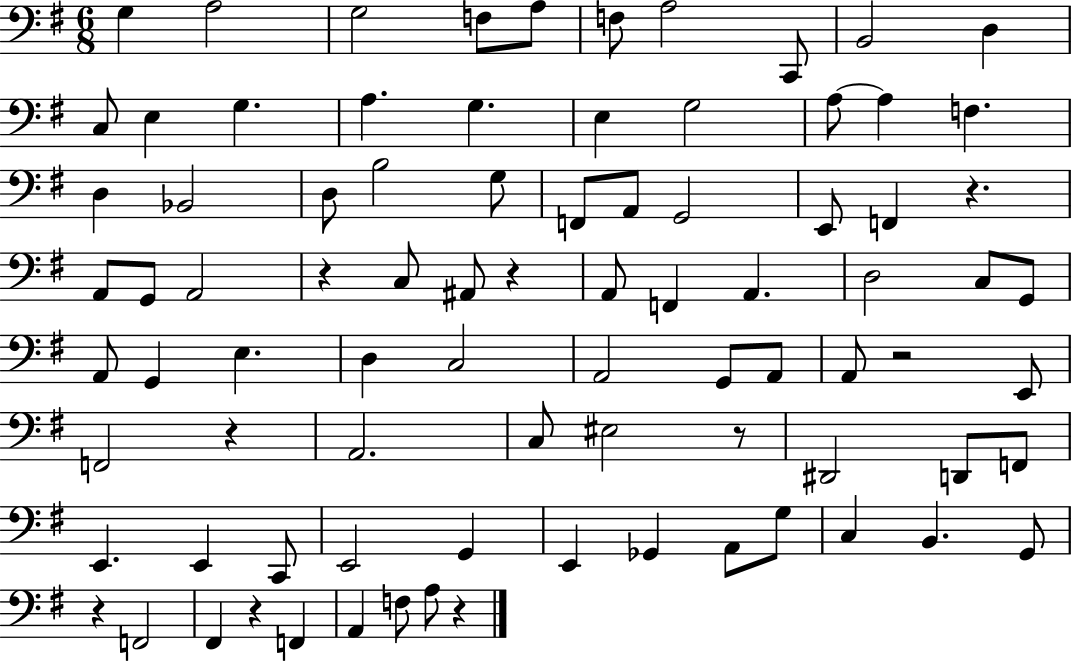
G3/q A3/h G3/h F3/e A3/e F3/e A3/h C2/e B2/h D3/q C3/e E3/q G3/q. A3/q. G3/q. E3/q G3/h A3/e A3/q F3/q. D3/q Bb2/h D3/e B3/h G3/e F2/e A2/e G2/h E2/e F2/q R/q. A2/e G2/e A2/h R/q C3/e A#2/e R/q A2/e F2/q A2/q. D3/h C3/e G2/e A2/e G2/q E3/q. D3/q C3/h A2/h G2/e A2/e A2/e R/h E2/e F2/h R/q A2/h. C3/e E#3/h R/e D#2/h D2/e F2/e E2/q. E2/q C2/e E2/h G2/q E2/q Gb2/q A2/e G3/e C3/q B2/q. G2/e R/q F2/h F#2/q R/q F2/q A2/q F3/e A3/e R/q